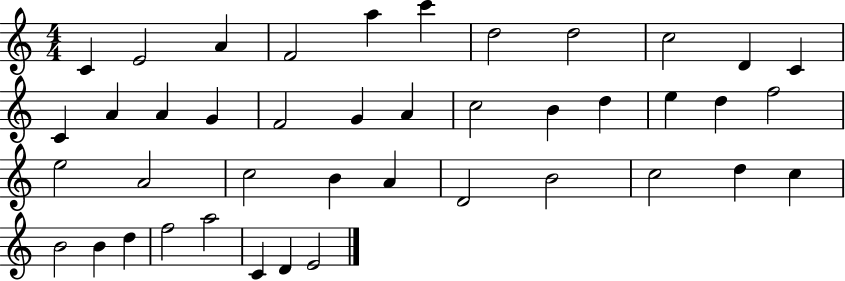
C4/q E4/h A4/q F4/h A5/q C6/q D5/h D5/h C5/h D4/q C4/q C4/q A4/q A4/q G4/q F4/h G4/q A4/q C5/h B4/q D5/q E5/q D5/q F5/h E5/h A4/h C5/h B4/q A4/q D4/h B4/h C5/h D5/q C5/q B4/h B4/q D5/q F5/h A5/h C4/q D4/q E4/h